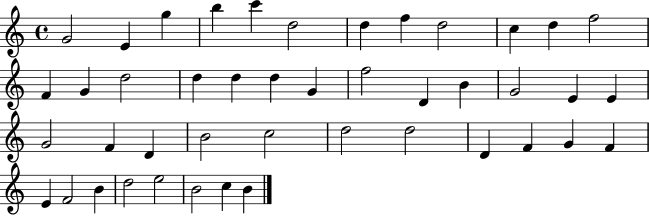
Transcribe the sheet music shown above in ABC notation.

X:1
T:
M:C
L:1/8
K:C
G4 E2 g2 | b2 c'2 d4 | d2 f2 d4 | c2 d2 f4 |
F2 G2 d4 | d2 d2 d2 G2 | f4 D2 B2 | G4 E2 E2 |
G4 F2 D2 | B4 c4 | d4 d4 | D2 F2 G2 F2 |
E2 F4 B2 | d4 e4 | B4 c2 B2 |]